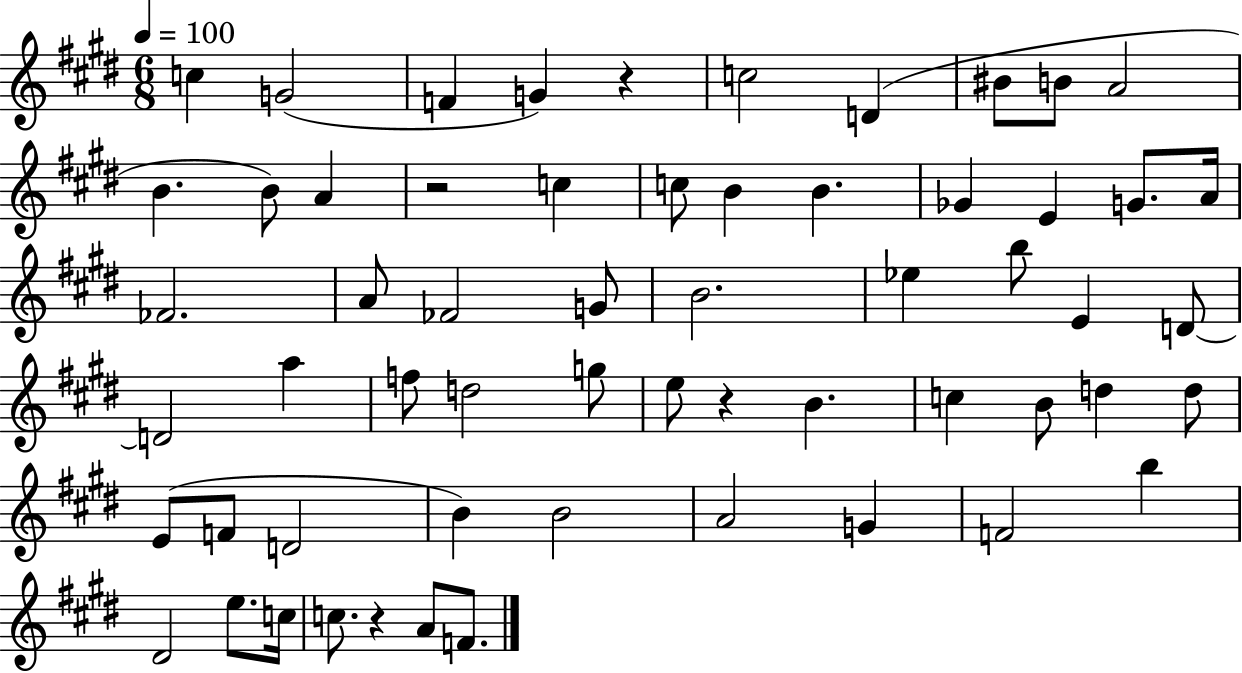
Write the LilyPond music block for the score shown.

{
  \clef treble
  \numericTimeSignature
  \time 6/8
  \key e \major
  \tempo 4 = 100
  c''4 g'2( | f'4 g'4) r4 | c''2 d'4( | bis'8 b'8 a'2 | \break b'4. b'8) a'4 | r2 c''4 | c''8 b'4 b'4. | ges'4 e'4 g'8. a'16 | \break fes'2. | a'8 fes'2 g'8 | b'2. | ees''4 b''8 e'4 d'8~ | \break d'2 a''4 | f''8 d''2 g''8 | e''8 r4 b'4. | c''4 b'8 d''4 d''8 | \break e'8( f'8 d'2 | b'4) b'2 | a'2 g'4 | f'2 b''4 | \break dis'2 e''8. c''16 | c''8. r4 a'8 f'8. | \bar "|."
}